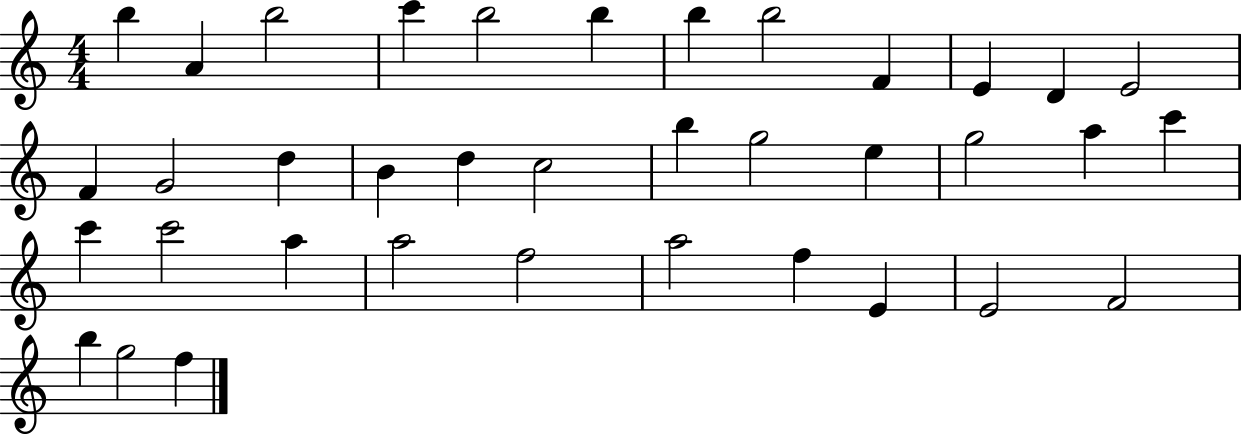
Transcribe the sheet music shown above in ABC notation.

X:1
T:
M:4/4
L:1/8
K:C
b2 A2 b4 | c'2 b4 b2 | b2 b4 F2 | E2 D2 E4 |
F2 G4 d2 | B2 d2 c4 | b2 g4 e2 | g4 a2 c'2 |
c'2 c'4 a2 | a4 f4 | a4 f2 E2 | E4 F4 |
b2 g4 f2 |]